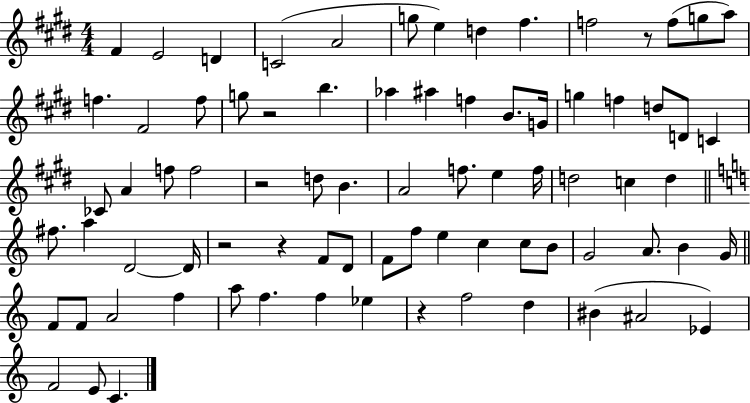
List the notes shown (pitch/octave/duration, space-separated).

F#4/q E4/h D4/q C4/h A4/h G5/e E5/q D5/q F#5/q. F5/h R/e F5/e G5/e A5/e F5/q. F#4/h F5/e G5/e R/h B5/q. Ab5/q A#5/q F5/q B4/e. G4/s G5/q F5/q D5/e D4/e C4/q Cb4/e A4/q F5/e F5/h R/h D5/e B4/q. A4/h F5/e. E5/q F5/s D5/h C5/q D5/q F#5/e. A5/q D4/h D4/s R/h R/q F4/e D4/e F4/e F5/e E5/q C5/q C5/e B4/e G4/h A4/e. B4/q G4/s F4/e F4/e A4/h F5/q A5/e F5/q. F5/q Eb5/q R/q F5/h D5/q B#4/q A#4/h Eb4/q F4/h E4/e C4/q.